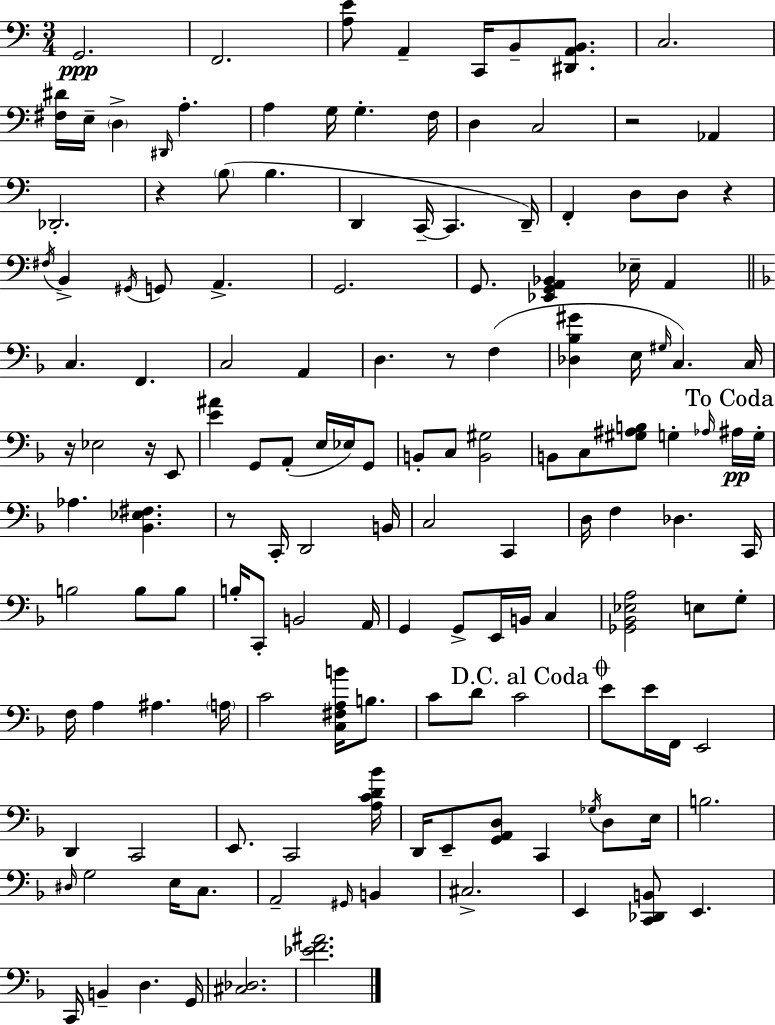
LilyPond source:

{
  \clef bass
  \numericTimeSignature
  \time 3/4
  \key c \major
  g,2.\ppp | f,2. | <a e'>8 a,4-- c,16 b,8-- <dis, a, b,>8. | c2. | \break <fis dis'>16 e16-- \parenthesize d4-> \grace { dis,16 } a4.-. | a4 g16 g4.-. f16 | d4 c2 | r2 aes,4 | \break des,2.-. | r4 \parenthesize b8( b4. | d,4 c,16--~ c,4. d,16--) | f,4-. d8 d8 r4 | \break \acciaccatura { fis16 } b,4-> \acciaccatura { gis,16 } g,8 a,4.-> | g,2. | g,8. <ees, g, a, bes,>4 ees16-- a,4 | \bar "||" \break \key f \major c4. f,4. | c2 a,4 | d4. r8 f4( | <des bes gis'>4 e16 \grace { gis16 } c4.) c16 | \break r16 ees2 r16 e,8 | <e' ais'>4 g,8 a,8-.( e16 ees16) g,8 | b,8-. c8 <b, gis>2 | b,8 c8 <gis ais b>8 g4-. \grace { aes16 } ais16\pp g16-. | \break \once \override Score.RehearsalMark.break-visibility = #begin-of-line-invisible \once \override Score.RehearsalMark.self-alignment-X = #RIGHT \mark "To Coda" aes4. <bes, ees fis>4. | r8 c,16-. d,2 b,16 | c2 c,4 | d16 f4 des4. c,16 | \break b2 b8 b8 | b16-. c,8-. b,2 a,16 | g,4 g,8-> e,16 b,16 c4 | <ges, bes, ees a>2 e8 g8-. | \break f16 a4 ais4. \parenthesize a16 | c'2 <c fis a b'>16 b8. | c'8 d'8 c'2 | \once \override Score.RehearsalMark.break-visibility = #begin-of-line-invisible \once \override Score.RehearsalMark.self-alignment-X = #RIGHT \mark "D.C. al Coda" <>^\markup { \musicglyph "scripts.coda" } e'8 e'16 f,16 e,2 | \break d,4 c,2 | e,8. c,2 <a c' d' bes'>16 | d,16 e,8-- <g, a, d>8 c,4 \acciaccatura { ges16 } d8 e16 | b2. | \break \grace { dis16 } g2 e16 c8. | a,2-- \grace { gis,16 } b,4 | cis2.-> | e,4 <c, des, b,>8 e,4. | \break c,16 b,4-- d4. g,16 | <cis des>2. | <ees' f' ais'>2. | \bar "|."
}